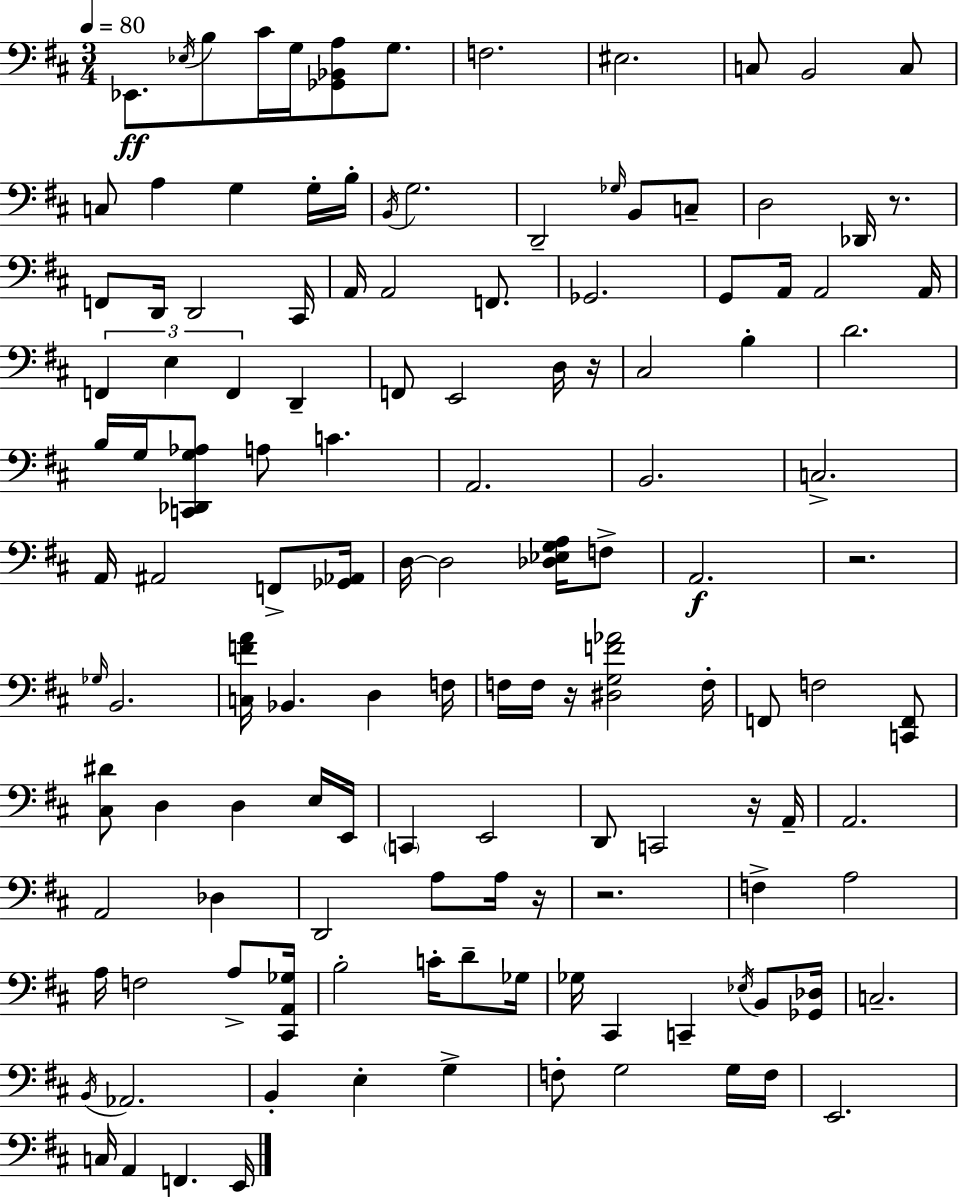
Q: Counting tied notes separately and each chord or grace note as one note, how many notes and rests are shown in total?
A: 131